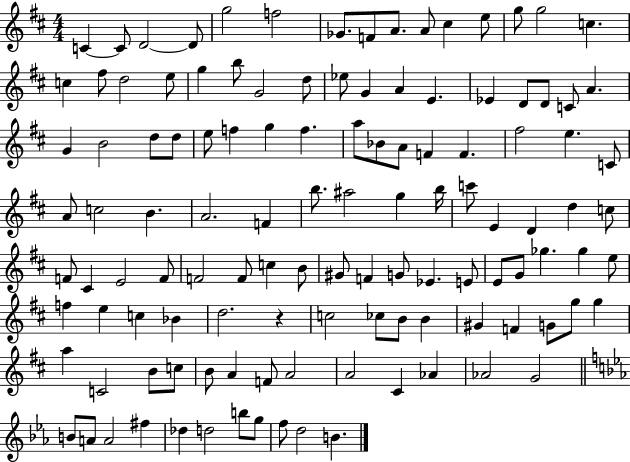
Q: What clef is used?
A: treble